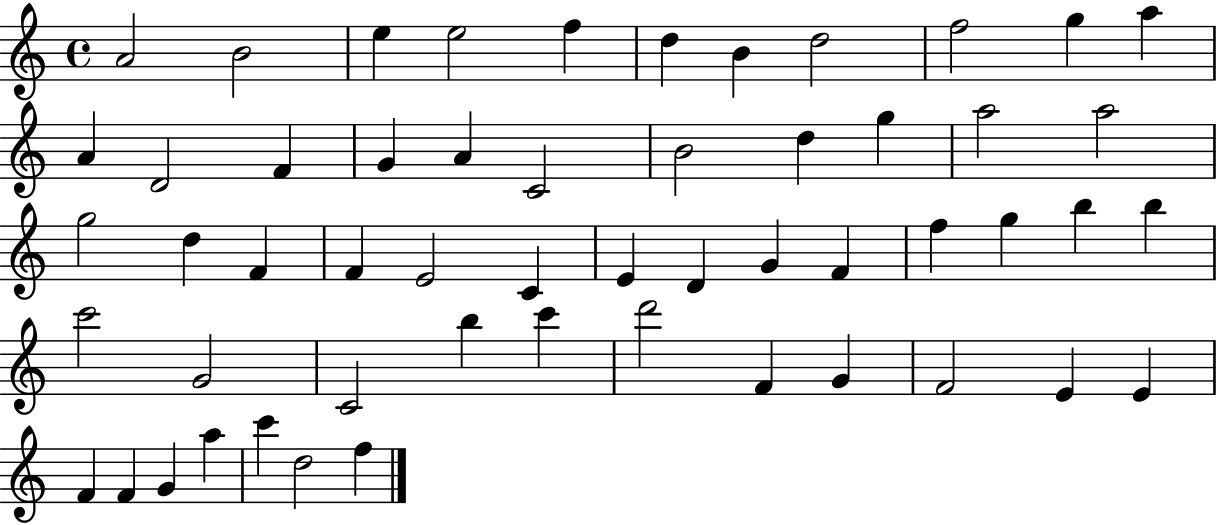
A4/h B4/h E5/q E5/h F5/q D5/q B4/q D5/h F5/h G5/q A5/q A4/q D4/h F4/q G4/q A4/q C4/h B4/h D5/q G5/q A5/h A5/h G5/h D5/q F4/q F4/q E4/h C4/q E4/q D4/q G4/q F4/q F5/q G5/q B5/q B5/q C6/h G4/h C4/h B5/q C6/q D6/h F4/q G4/q F4/h E4/q E4/q F4/q F4/q G4/q A5/q C6/q D5/h F5/q